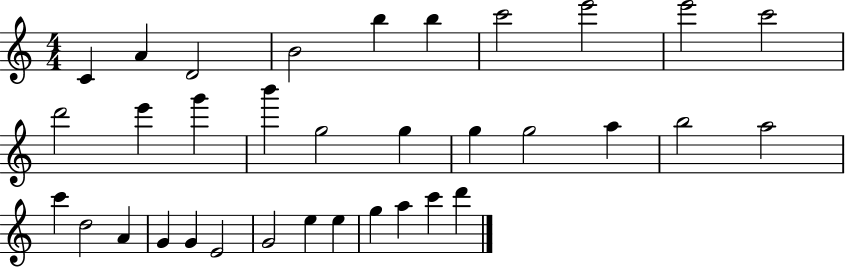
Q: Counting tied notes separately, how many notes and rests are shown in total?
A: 34